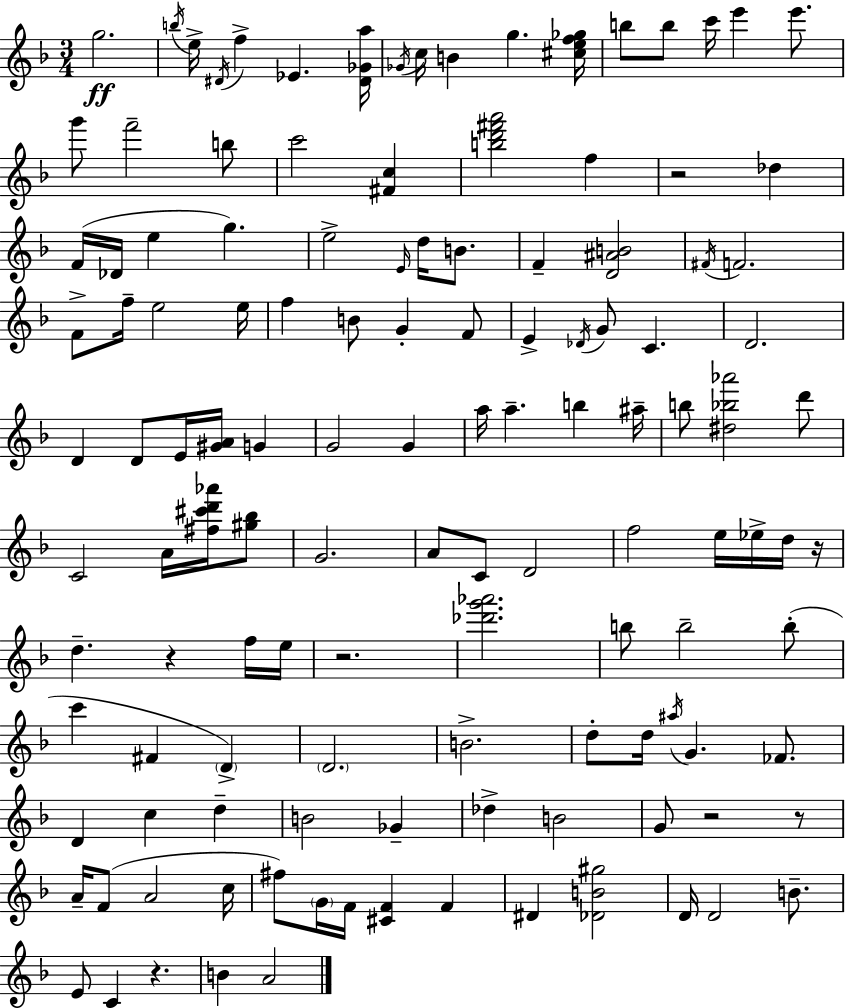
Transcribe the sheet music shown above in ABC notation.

X:1
T:
M:3/4
L:1/8
K:F
!ff!g6 | {/=b/2} !accent!e/2 {/^D/2} !accent!f2 _E3 [^D_Ga]/2 | {/_G/2} c/2 =B2 =g3 [^cef_g]/2 | =b =b c'/2 e'2 e'3/2 |
g' !tenuto!f'4 =b | c'4 [^Fc]2 | [=bd'^f'a']4 =f2 | z4 _d2 |
(F/2 _D/2 e2 g3) | !accent!e4 {E/2} d/2 =B3/2 | !tenuto!F2 [D^A=B]4 | {/^F/2} =F6 |
!accent!F !tenuto!f/2 e4 e/2 | f2 =B .G2 F | !accent!E2 {/_D/2} G C3 | D6 |
D2 D E/2 [^GA]/2 =G2 | G4 G2 | a/2 !tenuto!a3 =b2 !tenuto!^a/2 | =b [^d_b_a']4 =d' |
C4 A/2 [^f^c'd'_a']/2 [^gb] | G6 | A C D4 | f4 e/2 !accent!_e/2 d/2 z/2 |
!tenuto!d3 z2 f/2 e/2 | z6 | [_d'g'_a']6 | =b !tenuto!=b4 (.=b |
c'2 ^F2 !accent!D2) | D6 | !accent!=B6 | .d d/2 {/^a/2} G3 _F3/2 |
D2 c2 !tenuto!d2 | =B4 !tenuto!_G2 | !accent!_d2 =B4 | G z4 z |
!tenuto!A/2 (F A4 c/2 | ^f) G/2 =F/2 [^C=F]2 =F2 | ^D2 [_D=B^g]4 | D/2 D4 !tenuto!=B3/2 |
E C2 z3 | =B2 A4 |]